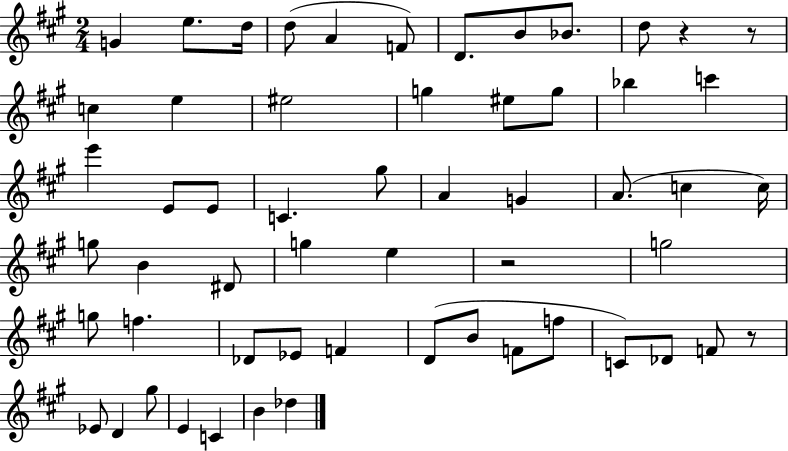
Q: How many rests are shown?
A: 4